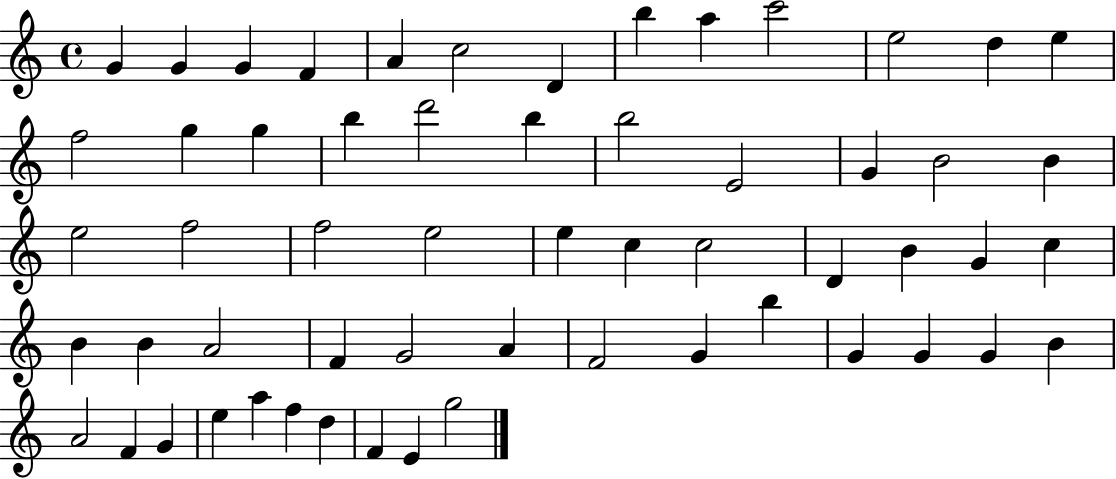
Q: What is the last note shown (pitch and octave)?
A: G5